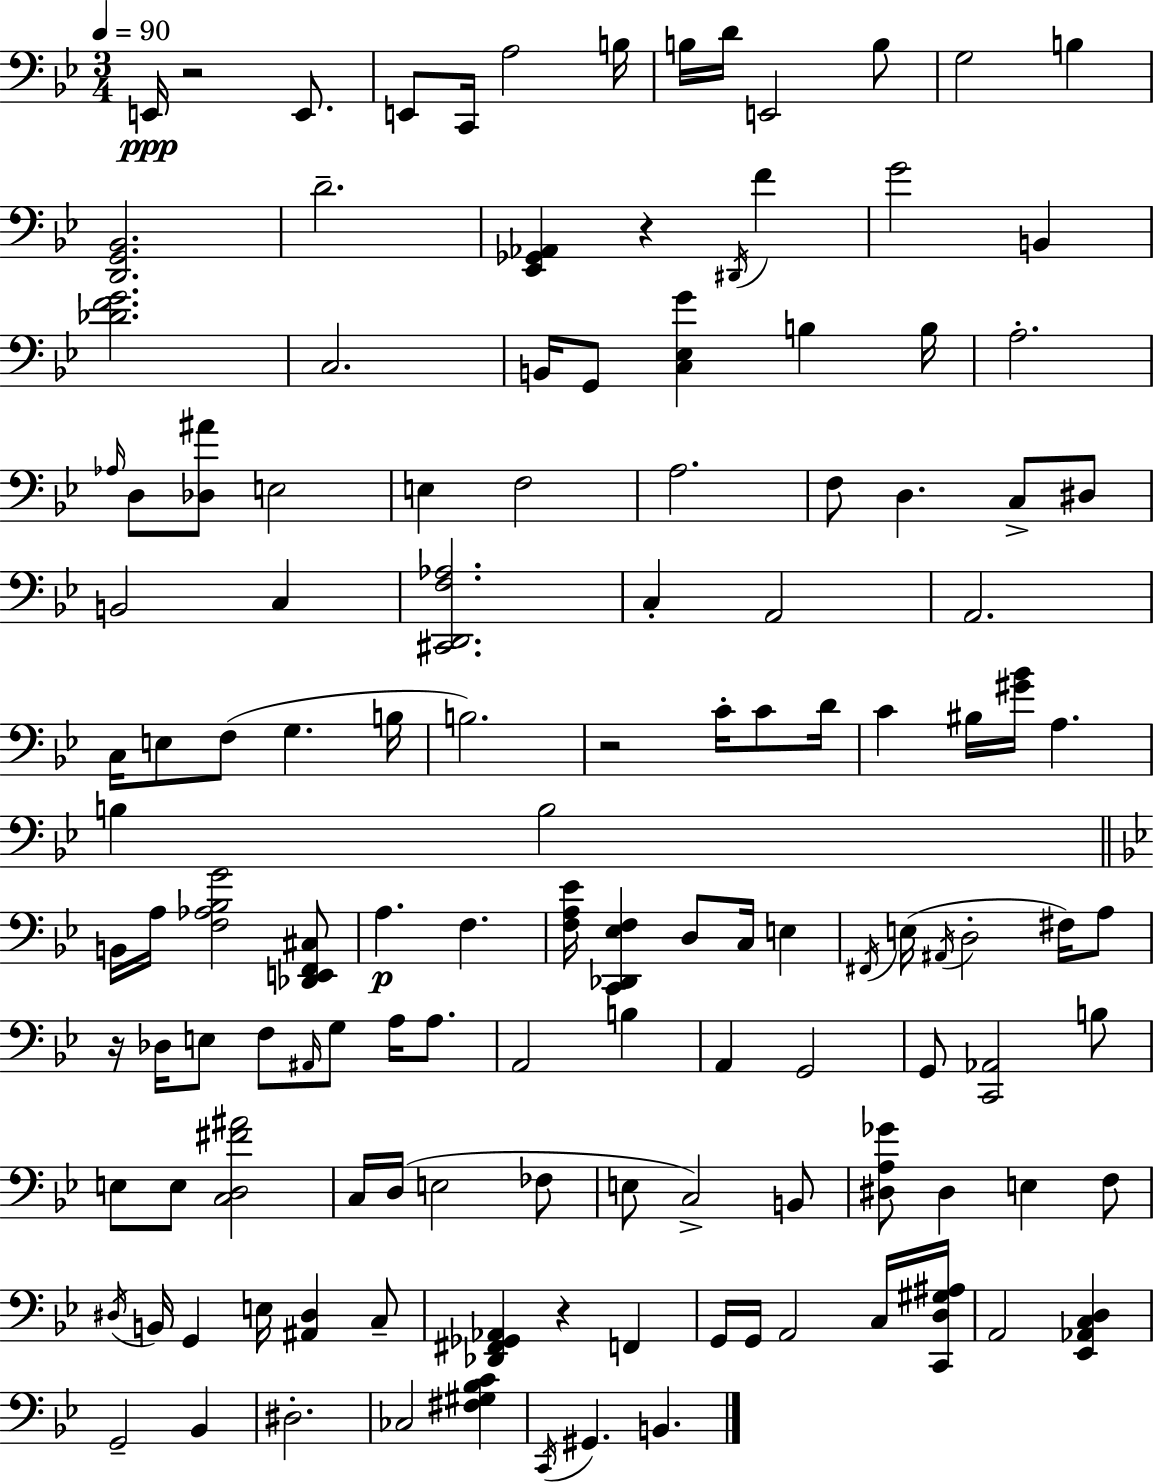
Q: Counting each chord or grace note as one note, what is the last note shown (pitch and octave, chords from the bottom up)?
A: B2